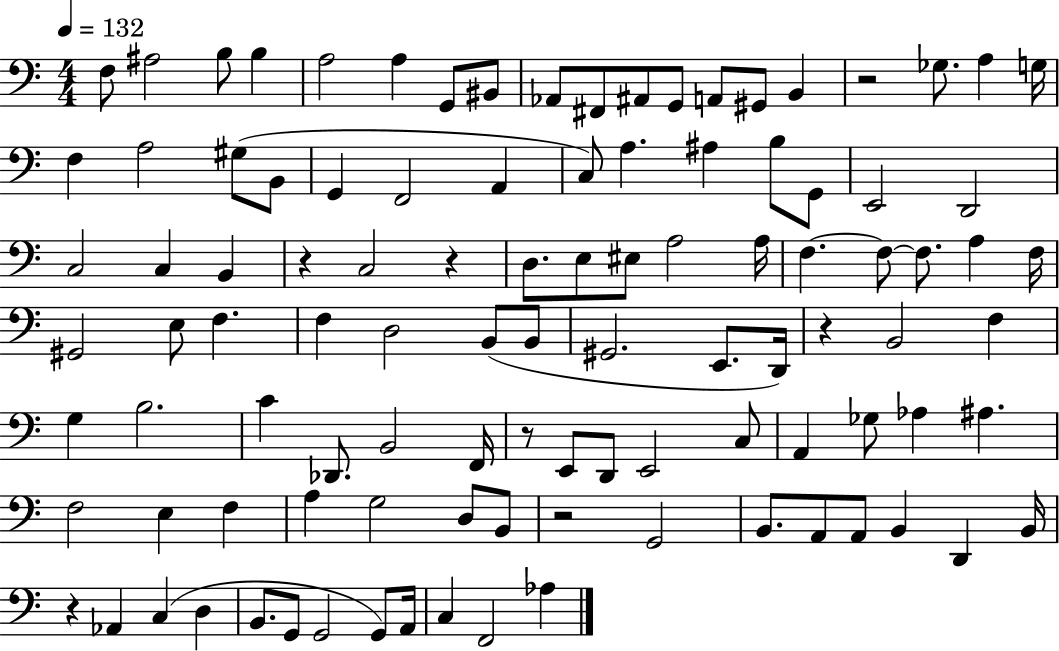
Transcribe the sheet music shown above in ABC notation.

X:1
T:
M:4/4
L:1/8
Q:1/4=132
K:C clef=bass
F, ^A,4 B, B,2 | A,4 A,2 G,, ^B,, | _A,, ^F,, ^A,, G,, =A,, ^G,, B,,2 | z4 _G,3/2 A,2 =G,/2 |
F,2 A,4 (^G, B,, | G,,2 F,,4 A,,2 | C,) A,3 ^A,2 B, G,, | E,,4 D,,4 |
C,4 C,2 B,,2 | z2 C,4 z2 | D,3/2 E, ^E, A,4 A,/2 | F,3- F,- F,3/2 A,2 F,/2 |
^G,,4 E, F,3 | F,2 D,4 (B,, B,, | ^G,,6 E,,3/2 D,,/2) | z2 B,,4 F,2 |
G,2 B,6 | C2 _D,,3/2 B,,4 F,,/2 | z E,, D,, E,,4 C, | A,,2 _G, _A,2 ^A,3 |
F,4 E,2 F,2 | A,2 G,4 D, B,, | z4 G,,4 | B,,3/2 A,, A,, B,,2 D,,2 B,,/2 |
z2 _A,,2 (C,2 D,2 | B,,3/2 G,, G,,4 G,,) A,,/2 | C,2 F,,4 _A,2 |]